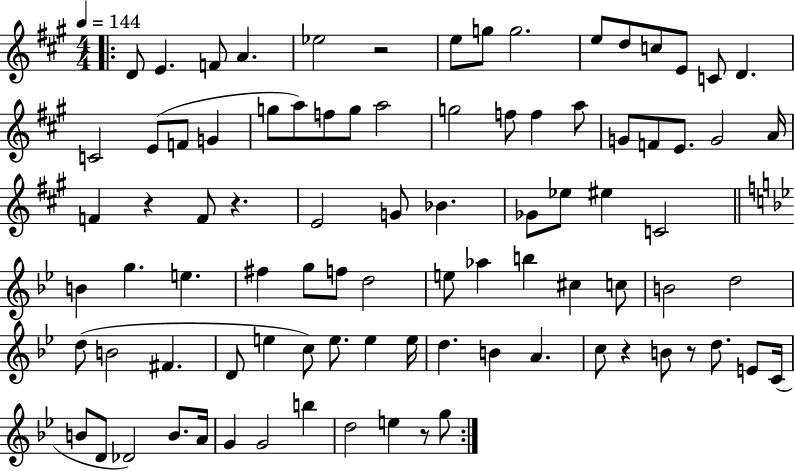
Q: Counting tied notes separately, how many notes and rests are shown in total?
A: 89